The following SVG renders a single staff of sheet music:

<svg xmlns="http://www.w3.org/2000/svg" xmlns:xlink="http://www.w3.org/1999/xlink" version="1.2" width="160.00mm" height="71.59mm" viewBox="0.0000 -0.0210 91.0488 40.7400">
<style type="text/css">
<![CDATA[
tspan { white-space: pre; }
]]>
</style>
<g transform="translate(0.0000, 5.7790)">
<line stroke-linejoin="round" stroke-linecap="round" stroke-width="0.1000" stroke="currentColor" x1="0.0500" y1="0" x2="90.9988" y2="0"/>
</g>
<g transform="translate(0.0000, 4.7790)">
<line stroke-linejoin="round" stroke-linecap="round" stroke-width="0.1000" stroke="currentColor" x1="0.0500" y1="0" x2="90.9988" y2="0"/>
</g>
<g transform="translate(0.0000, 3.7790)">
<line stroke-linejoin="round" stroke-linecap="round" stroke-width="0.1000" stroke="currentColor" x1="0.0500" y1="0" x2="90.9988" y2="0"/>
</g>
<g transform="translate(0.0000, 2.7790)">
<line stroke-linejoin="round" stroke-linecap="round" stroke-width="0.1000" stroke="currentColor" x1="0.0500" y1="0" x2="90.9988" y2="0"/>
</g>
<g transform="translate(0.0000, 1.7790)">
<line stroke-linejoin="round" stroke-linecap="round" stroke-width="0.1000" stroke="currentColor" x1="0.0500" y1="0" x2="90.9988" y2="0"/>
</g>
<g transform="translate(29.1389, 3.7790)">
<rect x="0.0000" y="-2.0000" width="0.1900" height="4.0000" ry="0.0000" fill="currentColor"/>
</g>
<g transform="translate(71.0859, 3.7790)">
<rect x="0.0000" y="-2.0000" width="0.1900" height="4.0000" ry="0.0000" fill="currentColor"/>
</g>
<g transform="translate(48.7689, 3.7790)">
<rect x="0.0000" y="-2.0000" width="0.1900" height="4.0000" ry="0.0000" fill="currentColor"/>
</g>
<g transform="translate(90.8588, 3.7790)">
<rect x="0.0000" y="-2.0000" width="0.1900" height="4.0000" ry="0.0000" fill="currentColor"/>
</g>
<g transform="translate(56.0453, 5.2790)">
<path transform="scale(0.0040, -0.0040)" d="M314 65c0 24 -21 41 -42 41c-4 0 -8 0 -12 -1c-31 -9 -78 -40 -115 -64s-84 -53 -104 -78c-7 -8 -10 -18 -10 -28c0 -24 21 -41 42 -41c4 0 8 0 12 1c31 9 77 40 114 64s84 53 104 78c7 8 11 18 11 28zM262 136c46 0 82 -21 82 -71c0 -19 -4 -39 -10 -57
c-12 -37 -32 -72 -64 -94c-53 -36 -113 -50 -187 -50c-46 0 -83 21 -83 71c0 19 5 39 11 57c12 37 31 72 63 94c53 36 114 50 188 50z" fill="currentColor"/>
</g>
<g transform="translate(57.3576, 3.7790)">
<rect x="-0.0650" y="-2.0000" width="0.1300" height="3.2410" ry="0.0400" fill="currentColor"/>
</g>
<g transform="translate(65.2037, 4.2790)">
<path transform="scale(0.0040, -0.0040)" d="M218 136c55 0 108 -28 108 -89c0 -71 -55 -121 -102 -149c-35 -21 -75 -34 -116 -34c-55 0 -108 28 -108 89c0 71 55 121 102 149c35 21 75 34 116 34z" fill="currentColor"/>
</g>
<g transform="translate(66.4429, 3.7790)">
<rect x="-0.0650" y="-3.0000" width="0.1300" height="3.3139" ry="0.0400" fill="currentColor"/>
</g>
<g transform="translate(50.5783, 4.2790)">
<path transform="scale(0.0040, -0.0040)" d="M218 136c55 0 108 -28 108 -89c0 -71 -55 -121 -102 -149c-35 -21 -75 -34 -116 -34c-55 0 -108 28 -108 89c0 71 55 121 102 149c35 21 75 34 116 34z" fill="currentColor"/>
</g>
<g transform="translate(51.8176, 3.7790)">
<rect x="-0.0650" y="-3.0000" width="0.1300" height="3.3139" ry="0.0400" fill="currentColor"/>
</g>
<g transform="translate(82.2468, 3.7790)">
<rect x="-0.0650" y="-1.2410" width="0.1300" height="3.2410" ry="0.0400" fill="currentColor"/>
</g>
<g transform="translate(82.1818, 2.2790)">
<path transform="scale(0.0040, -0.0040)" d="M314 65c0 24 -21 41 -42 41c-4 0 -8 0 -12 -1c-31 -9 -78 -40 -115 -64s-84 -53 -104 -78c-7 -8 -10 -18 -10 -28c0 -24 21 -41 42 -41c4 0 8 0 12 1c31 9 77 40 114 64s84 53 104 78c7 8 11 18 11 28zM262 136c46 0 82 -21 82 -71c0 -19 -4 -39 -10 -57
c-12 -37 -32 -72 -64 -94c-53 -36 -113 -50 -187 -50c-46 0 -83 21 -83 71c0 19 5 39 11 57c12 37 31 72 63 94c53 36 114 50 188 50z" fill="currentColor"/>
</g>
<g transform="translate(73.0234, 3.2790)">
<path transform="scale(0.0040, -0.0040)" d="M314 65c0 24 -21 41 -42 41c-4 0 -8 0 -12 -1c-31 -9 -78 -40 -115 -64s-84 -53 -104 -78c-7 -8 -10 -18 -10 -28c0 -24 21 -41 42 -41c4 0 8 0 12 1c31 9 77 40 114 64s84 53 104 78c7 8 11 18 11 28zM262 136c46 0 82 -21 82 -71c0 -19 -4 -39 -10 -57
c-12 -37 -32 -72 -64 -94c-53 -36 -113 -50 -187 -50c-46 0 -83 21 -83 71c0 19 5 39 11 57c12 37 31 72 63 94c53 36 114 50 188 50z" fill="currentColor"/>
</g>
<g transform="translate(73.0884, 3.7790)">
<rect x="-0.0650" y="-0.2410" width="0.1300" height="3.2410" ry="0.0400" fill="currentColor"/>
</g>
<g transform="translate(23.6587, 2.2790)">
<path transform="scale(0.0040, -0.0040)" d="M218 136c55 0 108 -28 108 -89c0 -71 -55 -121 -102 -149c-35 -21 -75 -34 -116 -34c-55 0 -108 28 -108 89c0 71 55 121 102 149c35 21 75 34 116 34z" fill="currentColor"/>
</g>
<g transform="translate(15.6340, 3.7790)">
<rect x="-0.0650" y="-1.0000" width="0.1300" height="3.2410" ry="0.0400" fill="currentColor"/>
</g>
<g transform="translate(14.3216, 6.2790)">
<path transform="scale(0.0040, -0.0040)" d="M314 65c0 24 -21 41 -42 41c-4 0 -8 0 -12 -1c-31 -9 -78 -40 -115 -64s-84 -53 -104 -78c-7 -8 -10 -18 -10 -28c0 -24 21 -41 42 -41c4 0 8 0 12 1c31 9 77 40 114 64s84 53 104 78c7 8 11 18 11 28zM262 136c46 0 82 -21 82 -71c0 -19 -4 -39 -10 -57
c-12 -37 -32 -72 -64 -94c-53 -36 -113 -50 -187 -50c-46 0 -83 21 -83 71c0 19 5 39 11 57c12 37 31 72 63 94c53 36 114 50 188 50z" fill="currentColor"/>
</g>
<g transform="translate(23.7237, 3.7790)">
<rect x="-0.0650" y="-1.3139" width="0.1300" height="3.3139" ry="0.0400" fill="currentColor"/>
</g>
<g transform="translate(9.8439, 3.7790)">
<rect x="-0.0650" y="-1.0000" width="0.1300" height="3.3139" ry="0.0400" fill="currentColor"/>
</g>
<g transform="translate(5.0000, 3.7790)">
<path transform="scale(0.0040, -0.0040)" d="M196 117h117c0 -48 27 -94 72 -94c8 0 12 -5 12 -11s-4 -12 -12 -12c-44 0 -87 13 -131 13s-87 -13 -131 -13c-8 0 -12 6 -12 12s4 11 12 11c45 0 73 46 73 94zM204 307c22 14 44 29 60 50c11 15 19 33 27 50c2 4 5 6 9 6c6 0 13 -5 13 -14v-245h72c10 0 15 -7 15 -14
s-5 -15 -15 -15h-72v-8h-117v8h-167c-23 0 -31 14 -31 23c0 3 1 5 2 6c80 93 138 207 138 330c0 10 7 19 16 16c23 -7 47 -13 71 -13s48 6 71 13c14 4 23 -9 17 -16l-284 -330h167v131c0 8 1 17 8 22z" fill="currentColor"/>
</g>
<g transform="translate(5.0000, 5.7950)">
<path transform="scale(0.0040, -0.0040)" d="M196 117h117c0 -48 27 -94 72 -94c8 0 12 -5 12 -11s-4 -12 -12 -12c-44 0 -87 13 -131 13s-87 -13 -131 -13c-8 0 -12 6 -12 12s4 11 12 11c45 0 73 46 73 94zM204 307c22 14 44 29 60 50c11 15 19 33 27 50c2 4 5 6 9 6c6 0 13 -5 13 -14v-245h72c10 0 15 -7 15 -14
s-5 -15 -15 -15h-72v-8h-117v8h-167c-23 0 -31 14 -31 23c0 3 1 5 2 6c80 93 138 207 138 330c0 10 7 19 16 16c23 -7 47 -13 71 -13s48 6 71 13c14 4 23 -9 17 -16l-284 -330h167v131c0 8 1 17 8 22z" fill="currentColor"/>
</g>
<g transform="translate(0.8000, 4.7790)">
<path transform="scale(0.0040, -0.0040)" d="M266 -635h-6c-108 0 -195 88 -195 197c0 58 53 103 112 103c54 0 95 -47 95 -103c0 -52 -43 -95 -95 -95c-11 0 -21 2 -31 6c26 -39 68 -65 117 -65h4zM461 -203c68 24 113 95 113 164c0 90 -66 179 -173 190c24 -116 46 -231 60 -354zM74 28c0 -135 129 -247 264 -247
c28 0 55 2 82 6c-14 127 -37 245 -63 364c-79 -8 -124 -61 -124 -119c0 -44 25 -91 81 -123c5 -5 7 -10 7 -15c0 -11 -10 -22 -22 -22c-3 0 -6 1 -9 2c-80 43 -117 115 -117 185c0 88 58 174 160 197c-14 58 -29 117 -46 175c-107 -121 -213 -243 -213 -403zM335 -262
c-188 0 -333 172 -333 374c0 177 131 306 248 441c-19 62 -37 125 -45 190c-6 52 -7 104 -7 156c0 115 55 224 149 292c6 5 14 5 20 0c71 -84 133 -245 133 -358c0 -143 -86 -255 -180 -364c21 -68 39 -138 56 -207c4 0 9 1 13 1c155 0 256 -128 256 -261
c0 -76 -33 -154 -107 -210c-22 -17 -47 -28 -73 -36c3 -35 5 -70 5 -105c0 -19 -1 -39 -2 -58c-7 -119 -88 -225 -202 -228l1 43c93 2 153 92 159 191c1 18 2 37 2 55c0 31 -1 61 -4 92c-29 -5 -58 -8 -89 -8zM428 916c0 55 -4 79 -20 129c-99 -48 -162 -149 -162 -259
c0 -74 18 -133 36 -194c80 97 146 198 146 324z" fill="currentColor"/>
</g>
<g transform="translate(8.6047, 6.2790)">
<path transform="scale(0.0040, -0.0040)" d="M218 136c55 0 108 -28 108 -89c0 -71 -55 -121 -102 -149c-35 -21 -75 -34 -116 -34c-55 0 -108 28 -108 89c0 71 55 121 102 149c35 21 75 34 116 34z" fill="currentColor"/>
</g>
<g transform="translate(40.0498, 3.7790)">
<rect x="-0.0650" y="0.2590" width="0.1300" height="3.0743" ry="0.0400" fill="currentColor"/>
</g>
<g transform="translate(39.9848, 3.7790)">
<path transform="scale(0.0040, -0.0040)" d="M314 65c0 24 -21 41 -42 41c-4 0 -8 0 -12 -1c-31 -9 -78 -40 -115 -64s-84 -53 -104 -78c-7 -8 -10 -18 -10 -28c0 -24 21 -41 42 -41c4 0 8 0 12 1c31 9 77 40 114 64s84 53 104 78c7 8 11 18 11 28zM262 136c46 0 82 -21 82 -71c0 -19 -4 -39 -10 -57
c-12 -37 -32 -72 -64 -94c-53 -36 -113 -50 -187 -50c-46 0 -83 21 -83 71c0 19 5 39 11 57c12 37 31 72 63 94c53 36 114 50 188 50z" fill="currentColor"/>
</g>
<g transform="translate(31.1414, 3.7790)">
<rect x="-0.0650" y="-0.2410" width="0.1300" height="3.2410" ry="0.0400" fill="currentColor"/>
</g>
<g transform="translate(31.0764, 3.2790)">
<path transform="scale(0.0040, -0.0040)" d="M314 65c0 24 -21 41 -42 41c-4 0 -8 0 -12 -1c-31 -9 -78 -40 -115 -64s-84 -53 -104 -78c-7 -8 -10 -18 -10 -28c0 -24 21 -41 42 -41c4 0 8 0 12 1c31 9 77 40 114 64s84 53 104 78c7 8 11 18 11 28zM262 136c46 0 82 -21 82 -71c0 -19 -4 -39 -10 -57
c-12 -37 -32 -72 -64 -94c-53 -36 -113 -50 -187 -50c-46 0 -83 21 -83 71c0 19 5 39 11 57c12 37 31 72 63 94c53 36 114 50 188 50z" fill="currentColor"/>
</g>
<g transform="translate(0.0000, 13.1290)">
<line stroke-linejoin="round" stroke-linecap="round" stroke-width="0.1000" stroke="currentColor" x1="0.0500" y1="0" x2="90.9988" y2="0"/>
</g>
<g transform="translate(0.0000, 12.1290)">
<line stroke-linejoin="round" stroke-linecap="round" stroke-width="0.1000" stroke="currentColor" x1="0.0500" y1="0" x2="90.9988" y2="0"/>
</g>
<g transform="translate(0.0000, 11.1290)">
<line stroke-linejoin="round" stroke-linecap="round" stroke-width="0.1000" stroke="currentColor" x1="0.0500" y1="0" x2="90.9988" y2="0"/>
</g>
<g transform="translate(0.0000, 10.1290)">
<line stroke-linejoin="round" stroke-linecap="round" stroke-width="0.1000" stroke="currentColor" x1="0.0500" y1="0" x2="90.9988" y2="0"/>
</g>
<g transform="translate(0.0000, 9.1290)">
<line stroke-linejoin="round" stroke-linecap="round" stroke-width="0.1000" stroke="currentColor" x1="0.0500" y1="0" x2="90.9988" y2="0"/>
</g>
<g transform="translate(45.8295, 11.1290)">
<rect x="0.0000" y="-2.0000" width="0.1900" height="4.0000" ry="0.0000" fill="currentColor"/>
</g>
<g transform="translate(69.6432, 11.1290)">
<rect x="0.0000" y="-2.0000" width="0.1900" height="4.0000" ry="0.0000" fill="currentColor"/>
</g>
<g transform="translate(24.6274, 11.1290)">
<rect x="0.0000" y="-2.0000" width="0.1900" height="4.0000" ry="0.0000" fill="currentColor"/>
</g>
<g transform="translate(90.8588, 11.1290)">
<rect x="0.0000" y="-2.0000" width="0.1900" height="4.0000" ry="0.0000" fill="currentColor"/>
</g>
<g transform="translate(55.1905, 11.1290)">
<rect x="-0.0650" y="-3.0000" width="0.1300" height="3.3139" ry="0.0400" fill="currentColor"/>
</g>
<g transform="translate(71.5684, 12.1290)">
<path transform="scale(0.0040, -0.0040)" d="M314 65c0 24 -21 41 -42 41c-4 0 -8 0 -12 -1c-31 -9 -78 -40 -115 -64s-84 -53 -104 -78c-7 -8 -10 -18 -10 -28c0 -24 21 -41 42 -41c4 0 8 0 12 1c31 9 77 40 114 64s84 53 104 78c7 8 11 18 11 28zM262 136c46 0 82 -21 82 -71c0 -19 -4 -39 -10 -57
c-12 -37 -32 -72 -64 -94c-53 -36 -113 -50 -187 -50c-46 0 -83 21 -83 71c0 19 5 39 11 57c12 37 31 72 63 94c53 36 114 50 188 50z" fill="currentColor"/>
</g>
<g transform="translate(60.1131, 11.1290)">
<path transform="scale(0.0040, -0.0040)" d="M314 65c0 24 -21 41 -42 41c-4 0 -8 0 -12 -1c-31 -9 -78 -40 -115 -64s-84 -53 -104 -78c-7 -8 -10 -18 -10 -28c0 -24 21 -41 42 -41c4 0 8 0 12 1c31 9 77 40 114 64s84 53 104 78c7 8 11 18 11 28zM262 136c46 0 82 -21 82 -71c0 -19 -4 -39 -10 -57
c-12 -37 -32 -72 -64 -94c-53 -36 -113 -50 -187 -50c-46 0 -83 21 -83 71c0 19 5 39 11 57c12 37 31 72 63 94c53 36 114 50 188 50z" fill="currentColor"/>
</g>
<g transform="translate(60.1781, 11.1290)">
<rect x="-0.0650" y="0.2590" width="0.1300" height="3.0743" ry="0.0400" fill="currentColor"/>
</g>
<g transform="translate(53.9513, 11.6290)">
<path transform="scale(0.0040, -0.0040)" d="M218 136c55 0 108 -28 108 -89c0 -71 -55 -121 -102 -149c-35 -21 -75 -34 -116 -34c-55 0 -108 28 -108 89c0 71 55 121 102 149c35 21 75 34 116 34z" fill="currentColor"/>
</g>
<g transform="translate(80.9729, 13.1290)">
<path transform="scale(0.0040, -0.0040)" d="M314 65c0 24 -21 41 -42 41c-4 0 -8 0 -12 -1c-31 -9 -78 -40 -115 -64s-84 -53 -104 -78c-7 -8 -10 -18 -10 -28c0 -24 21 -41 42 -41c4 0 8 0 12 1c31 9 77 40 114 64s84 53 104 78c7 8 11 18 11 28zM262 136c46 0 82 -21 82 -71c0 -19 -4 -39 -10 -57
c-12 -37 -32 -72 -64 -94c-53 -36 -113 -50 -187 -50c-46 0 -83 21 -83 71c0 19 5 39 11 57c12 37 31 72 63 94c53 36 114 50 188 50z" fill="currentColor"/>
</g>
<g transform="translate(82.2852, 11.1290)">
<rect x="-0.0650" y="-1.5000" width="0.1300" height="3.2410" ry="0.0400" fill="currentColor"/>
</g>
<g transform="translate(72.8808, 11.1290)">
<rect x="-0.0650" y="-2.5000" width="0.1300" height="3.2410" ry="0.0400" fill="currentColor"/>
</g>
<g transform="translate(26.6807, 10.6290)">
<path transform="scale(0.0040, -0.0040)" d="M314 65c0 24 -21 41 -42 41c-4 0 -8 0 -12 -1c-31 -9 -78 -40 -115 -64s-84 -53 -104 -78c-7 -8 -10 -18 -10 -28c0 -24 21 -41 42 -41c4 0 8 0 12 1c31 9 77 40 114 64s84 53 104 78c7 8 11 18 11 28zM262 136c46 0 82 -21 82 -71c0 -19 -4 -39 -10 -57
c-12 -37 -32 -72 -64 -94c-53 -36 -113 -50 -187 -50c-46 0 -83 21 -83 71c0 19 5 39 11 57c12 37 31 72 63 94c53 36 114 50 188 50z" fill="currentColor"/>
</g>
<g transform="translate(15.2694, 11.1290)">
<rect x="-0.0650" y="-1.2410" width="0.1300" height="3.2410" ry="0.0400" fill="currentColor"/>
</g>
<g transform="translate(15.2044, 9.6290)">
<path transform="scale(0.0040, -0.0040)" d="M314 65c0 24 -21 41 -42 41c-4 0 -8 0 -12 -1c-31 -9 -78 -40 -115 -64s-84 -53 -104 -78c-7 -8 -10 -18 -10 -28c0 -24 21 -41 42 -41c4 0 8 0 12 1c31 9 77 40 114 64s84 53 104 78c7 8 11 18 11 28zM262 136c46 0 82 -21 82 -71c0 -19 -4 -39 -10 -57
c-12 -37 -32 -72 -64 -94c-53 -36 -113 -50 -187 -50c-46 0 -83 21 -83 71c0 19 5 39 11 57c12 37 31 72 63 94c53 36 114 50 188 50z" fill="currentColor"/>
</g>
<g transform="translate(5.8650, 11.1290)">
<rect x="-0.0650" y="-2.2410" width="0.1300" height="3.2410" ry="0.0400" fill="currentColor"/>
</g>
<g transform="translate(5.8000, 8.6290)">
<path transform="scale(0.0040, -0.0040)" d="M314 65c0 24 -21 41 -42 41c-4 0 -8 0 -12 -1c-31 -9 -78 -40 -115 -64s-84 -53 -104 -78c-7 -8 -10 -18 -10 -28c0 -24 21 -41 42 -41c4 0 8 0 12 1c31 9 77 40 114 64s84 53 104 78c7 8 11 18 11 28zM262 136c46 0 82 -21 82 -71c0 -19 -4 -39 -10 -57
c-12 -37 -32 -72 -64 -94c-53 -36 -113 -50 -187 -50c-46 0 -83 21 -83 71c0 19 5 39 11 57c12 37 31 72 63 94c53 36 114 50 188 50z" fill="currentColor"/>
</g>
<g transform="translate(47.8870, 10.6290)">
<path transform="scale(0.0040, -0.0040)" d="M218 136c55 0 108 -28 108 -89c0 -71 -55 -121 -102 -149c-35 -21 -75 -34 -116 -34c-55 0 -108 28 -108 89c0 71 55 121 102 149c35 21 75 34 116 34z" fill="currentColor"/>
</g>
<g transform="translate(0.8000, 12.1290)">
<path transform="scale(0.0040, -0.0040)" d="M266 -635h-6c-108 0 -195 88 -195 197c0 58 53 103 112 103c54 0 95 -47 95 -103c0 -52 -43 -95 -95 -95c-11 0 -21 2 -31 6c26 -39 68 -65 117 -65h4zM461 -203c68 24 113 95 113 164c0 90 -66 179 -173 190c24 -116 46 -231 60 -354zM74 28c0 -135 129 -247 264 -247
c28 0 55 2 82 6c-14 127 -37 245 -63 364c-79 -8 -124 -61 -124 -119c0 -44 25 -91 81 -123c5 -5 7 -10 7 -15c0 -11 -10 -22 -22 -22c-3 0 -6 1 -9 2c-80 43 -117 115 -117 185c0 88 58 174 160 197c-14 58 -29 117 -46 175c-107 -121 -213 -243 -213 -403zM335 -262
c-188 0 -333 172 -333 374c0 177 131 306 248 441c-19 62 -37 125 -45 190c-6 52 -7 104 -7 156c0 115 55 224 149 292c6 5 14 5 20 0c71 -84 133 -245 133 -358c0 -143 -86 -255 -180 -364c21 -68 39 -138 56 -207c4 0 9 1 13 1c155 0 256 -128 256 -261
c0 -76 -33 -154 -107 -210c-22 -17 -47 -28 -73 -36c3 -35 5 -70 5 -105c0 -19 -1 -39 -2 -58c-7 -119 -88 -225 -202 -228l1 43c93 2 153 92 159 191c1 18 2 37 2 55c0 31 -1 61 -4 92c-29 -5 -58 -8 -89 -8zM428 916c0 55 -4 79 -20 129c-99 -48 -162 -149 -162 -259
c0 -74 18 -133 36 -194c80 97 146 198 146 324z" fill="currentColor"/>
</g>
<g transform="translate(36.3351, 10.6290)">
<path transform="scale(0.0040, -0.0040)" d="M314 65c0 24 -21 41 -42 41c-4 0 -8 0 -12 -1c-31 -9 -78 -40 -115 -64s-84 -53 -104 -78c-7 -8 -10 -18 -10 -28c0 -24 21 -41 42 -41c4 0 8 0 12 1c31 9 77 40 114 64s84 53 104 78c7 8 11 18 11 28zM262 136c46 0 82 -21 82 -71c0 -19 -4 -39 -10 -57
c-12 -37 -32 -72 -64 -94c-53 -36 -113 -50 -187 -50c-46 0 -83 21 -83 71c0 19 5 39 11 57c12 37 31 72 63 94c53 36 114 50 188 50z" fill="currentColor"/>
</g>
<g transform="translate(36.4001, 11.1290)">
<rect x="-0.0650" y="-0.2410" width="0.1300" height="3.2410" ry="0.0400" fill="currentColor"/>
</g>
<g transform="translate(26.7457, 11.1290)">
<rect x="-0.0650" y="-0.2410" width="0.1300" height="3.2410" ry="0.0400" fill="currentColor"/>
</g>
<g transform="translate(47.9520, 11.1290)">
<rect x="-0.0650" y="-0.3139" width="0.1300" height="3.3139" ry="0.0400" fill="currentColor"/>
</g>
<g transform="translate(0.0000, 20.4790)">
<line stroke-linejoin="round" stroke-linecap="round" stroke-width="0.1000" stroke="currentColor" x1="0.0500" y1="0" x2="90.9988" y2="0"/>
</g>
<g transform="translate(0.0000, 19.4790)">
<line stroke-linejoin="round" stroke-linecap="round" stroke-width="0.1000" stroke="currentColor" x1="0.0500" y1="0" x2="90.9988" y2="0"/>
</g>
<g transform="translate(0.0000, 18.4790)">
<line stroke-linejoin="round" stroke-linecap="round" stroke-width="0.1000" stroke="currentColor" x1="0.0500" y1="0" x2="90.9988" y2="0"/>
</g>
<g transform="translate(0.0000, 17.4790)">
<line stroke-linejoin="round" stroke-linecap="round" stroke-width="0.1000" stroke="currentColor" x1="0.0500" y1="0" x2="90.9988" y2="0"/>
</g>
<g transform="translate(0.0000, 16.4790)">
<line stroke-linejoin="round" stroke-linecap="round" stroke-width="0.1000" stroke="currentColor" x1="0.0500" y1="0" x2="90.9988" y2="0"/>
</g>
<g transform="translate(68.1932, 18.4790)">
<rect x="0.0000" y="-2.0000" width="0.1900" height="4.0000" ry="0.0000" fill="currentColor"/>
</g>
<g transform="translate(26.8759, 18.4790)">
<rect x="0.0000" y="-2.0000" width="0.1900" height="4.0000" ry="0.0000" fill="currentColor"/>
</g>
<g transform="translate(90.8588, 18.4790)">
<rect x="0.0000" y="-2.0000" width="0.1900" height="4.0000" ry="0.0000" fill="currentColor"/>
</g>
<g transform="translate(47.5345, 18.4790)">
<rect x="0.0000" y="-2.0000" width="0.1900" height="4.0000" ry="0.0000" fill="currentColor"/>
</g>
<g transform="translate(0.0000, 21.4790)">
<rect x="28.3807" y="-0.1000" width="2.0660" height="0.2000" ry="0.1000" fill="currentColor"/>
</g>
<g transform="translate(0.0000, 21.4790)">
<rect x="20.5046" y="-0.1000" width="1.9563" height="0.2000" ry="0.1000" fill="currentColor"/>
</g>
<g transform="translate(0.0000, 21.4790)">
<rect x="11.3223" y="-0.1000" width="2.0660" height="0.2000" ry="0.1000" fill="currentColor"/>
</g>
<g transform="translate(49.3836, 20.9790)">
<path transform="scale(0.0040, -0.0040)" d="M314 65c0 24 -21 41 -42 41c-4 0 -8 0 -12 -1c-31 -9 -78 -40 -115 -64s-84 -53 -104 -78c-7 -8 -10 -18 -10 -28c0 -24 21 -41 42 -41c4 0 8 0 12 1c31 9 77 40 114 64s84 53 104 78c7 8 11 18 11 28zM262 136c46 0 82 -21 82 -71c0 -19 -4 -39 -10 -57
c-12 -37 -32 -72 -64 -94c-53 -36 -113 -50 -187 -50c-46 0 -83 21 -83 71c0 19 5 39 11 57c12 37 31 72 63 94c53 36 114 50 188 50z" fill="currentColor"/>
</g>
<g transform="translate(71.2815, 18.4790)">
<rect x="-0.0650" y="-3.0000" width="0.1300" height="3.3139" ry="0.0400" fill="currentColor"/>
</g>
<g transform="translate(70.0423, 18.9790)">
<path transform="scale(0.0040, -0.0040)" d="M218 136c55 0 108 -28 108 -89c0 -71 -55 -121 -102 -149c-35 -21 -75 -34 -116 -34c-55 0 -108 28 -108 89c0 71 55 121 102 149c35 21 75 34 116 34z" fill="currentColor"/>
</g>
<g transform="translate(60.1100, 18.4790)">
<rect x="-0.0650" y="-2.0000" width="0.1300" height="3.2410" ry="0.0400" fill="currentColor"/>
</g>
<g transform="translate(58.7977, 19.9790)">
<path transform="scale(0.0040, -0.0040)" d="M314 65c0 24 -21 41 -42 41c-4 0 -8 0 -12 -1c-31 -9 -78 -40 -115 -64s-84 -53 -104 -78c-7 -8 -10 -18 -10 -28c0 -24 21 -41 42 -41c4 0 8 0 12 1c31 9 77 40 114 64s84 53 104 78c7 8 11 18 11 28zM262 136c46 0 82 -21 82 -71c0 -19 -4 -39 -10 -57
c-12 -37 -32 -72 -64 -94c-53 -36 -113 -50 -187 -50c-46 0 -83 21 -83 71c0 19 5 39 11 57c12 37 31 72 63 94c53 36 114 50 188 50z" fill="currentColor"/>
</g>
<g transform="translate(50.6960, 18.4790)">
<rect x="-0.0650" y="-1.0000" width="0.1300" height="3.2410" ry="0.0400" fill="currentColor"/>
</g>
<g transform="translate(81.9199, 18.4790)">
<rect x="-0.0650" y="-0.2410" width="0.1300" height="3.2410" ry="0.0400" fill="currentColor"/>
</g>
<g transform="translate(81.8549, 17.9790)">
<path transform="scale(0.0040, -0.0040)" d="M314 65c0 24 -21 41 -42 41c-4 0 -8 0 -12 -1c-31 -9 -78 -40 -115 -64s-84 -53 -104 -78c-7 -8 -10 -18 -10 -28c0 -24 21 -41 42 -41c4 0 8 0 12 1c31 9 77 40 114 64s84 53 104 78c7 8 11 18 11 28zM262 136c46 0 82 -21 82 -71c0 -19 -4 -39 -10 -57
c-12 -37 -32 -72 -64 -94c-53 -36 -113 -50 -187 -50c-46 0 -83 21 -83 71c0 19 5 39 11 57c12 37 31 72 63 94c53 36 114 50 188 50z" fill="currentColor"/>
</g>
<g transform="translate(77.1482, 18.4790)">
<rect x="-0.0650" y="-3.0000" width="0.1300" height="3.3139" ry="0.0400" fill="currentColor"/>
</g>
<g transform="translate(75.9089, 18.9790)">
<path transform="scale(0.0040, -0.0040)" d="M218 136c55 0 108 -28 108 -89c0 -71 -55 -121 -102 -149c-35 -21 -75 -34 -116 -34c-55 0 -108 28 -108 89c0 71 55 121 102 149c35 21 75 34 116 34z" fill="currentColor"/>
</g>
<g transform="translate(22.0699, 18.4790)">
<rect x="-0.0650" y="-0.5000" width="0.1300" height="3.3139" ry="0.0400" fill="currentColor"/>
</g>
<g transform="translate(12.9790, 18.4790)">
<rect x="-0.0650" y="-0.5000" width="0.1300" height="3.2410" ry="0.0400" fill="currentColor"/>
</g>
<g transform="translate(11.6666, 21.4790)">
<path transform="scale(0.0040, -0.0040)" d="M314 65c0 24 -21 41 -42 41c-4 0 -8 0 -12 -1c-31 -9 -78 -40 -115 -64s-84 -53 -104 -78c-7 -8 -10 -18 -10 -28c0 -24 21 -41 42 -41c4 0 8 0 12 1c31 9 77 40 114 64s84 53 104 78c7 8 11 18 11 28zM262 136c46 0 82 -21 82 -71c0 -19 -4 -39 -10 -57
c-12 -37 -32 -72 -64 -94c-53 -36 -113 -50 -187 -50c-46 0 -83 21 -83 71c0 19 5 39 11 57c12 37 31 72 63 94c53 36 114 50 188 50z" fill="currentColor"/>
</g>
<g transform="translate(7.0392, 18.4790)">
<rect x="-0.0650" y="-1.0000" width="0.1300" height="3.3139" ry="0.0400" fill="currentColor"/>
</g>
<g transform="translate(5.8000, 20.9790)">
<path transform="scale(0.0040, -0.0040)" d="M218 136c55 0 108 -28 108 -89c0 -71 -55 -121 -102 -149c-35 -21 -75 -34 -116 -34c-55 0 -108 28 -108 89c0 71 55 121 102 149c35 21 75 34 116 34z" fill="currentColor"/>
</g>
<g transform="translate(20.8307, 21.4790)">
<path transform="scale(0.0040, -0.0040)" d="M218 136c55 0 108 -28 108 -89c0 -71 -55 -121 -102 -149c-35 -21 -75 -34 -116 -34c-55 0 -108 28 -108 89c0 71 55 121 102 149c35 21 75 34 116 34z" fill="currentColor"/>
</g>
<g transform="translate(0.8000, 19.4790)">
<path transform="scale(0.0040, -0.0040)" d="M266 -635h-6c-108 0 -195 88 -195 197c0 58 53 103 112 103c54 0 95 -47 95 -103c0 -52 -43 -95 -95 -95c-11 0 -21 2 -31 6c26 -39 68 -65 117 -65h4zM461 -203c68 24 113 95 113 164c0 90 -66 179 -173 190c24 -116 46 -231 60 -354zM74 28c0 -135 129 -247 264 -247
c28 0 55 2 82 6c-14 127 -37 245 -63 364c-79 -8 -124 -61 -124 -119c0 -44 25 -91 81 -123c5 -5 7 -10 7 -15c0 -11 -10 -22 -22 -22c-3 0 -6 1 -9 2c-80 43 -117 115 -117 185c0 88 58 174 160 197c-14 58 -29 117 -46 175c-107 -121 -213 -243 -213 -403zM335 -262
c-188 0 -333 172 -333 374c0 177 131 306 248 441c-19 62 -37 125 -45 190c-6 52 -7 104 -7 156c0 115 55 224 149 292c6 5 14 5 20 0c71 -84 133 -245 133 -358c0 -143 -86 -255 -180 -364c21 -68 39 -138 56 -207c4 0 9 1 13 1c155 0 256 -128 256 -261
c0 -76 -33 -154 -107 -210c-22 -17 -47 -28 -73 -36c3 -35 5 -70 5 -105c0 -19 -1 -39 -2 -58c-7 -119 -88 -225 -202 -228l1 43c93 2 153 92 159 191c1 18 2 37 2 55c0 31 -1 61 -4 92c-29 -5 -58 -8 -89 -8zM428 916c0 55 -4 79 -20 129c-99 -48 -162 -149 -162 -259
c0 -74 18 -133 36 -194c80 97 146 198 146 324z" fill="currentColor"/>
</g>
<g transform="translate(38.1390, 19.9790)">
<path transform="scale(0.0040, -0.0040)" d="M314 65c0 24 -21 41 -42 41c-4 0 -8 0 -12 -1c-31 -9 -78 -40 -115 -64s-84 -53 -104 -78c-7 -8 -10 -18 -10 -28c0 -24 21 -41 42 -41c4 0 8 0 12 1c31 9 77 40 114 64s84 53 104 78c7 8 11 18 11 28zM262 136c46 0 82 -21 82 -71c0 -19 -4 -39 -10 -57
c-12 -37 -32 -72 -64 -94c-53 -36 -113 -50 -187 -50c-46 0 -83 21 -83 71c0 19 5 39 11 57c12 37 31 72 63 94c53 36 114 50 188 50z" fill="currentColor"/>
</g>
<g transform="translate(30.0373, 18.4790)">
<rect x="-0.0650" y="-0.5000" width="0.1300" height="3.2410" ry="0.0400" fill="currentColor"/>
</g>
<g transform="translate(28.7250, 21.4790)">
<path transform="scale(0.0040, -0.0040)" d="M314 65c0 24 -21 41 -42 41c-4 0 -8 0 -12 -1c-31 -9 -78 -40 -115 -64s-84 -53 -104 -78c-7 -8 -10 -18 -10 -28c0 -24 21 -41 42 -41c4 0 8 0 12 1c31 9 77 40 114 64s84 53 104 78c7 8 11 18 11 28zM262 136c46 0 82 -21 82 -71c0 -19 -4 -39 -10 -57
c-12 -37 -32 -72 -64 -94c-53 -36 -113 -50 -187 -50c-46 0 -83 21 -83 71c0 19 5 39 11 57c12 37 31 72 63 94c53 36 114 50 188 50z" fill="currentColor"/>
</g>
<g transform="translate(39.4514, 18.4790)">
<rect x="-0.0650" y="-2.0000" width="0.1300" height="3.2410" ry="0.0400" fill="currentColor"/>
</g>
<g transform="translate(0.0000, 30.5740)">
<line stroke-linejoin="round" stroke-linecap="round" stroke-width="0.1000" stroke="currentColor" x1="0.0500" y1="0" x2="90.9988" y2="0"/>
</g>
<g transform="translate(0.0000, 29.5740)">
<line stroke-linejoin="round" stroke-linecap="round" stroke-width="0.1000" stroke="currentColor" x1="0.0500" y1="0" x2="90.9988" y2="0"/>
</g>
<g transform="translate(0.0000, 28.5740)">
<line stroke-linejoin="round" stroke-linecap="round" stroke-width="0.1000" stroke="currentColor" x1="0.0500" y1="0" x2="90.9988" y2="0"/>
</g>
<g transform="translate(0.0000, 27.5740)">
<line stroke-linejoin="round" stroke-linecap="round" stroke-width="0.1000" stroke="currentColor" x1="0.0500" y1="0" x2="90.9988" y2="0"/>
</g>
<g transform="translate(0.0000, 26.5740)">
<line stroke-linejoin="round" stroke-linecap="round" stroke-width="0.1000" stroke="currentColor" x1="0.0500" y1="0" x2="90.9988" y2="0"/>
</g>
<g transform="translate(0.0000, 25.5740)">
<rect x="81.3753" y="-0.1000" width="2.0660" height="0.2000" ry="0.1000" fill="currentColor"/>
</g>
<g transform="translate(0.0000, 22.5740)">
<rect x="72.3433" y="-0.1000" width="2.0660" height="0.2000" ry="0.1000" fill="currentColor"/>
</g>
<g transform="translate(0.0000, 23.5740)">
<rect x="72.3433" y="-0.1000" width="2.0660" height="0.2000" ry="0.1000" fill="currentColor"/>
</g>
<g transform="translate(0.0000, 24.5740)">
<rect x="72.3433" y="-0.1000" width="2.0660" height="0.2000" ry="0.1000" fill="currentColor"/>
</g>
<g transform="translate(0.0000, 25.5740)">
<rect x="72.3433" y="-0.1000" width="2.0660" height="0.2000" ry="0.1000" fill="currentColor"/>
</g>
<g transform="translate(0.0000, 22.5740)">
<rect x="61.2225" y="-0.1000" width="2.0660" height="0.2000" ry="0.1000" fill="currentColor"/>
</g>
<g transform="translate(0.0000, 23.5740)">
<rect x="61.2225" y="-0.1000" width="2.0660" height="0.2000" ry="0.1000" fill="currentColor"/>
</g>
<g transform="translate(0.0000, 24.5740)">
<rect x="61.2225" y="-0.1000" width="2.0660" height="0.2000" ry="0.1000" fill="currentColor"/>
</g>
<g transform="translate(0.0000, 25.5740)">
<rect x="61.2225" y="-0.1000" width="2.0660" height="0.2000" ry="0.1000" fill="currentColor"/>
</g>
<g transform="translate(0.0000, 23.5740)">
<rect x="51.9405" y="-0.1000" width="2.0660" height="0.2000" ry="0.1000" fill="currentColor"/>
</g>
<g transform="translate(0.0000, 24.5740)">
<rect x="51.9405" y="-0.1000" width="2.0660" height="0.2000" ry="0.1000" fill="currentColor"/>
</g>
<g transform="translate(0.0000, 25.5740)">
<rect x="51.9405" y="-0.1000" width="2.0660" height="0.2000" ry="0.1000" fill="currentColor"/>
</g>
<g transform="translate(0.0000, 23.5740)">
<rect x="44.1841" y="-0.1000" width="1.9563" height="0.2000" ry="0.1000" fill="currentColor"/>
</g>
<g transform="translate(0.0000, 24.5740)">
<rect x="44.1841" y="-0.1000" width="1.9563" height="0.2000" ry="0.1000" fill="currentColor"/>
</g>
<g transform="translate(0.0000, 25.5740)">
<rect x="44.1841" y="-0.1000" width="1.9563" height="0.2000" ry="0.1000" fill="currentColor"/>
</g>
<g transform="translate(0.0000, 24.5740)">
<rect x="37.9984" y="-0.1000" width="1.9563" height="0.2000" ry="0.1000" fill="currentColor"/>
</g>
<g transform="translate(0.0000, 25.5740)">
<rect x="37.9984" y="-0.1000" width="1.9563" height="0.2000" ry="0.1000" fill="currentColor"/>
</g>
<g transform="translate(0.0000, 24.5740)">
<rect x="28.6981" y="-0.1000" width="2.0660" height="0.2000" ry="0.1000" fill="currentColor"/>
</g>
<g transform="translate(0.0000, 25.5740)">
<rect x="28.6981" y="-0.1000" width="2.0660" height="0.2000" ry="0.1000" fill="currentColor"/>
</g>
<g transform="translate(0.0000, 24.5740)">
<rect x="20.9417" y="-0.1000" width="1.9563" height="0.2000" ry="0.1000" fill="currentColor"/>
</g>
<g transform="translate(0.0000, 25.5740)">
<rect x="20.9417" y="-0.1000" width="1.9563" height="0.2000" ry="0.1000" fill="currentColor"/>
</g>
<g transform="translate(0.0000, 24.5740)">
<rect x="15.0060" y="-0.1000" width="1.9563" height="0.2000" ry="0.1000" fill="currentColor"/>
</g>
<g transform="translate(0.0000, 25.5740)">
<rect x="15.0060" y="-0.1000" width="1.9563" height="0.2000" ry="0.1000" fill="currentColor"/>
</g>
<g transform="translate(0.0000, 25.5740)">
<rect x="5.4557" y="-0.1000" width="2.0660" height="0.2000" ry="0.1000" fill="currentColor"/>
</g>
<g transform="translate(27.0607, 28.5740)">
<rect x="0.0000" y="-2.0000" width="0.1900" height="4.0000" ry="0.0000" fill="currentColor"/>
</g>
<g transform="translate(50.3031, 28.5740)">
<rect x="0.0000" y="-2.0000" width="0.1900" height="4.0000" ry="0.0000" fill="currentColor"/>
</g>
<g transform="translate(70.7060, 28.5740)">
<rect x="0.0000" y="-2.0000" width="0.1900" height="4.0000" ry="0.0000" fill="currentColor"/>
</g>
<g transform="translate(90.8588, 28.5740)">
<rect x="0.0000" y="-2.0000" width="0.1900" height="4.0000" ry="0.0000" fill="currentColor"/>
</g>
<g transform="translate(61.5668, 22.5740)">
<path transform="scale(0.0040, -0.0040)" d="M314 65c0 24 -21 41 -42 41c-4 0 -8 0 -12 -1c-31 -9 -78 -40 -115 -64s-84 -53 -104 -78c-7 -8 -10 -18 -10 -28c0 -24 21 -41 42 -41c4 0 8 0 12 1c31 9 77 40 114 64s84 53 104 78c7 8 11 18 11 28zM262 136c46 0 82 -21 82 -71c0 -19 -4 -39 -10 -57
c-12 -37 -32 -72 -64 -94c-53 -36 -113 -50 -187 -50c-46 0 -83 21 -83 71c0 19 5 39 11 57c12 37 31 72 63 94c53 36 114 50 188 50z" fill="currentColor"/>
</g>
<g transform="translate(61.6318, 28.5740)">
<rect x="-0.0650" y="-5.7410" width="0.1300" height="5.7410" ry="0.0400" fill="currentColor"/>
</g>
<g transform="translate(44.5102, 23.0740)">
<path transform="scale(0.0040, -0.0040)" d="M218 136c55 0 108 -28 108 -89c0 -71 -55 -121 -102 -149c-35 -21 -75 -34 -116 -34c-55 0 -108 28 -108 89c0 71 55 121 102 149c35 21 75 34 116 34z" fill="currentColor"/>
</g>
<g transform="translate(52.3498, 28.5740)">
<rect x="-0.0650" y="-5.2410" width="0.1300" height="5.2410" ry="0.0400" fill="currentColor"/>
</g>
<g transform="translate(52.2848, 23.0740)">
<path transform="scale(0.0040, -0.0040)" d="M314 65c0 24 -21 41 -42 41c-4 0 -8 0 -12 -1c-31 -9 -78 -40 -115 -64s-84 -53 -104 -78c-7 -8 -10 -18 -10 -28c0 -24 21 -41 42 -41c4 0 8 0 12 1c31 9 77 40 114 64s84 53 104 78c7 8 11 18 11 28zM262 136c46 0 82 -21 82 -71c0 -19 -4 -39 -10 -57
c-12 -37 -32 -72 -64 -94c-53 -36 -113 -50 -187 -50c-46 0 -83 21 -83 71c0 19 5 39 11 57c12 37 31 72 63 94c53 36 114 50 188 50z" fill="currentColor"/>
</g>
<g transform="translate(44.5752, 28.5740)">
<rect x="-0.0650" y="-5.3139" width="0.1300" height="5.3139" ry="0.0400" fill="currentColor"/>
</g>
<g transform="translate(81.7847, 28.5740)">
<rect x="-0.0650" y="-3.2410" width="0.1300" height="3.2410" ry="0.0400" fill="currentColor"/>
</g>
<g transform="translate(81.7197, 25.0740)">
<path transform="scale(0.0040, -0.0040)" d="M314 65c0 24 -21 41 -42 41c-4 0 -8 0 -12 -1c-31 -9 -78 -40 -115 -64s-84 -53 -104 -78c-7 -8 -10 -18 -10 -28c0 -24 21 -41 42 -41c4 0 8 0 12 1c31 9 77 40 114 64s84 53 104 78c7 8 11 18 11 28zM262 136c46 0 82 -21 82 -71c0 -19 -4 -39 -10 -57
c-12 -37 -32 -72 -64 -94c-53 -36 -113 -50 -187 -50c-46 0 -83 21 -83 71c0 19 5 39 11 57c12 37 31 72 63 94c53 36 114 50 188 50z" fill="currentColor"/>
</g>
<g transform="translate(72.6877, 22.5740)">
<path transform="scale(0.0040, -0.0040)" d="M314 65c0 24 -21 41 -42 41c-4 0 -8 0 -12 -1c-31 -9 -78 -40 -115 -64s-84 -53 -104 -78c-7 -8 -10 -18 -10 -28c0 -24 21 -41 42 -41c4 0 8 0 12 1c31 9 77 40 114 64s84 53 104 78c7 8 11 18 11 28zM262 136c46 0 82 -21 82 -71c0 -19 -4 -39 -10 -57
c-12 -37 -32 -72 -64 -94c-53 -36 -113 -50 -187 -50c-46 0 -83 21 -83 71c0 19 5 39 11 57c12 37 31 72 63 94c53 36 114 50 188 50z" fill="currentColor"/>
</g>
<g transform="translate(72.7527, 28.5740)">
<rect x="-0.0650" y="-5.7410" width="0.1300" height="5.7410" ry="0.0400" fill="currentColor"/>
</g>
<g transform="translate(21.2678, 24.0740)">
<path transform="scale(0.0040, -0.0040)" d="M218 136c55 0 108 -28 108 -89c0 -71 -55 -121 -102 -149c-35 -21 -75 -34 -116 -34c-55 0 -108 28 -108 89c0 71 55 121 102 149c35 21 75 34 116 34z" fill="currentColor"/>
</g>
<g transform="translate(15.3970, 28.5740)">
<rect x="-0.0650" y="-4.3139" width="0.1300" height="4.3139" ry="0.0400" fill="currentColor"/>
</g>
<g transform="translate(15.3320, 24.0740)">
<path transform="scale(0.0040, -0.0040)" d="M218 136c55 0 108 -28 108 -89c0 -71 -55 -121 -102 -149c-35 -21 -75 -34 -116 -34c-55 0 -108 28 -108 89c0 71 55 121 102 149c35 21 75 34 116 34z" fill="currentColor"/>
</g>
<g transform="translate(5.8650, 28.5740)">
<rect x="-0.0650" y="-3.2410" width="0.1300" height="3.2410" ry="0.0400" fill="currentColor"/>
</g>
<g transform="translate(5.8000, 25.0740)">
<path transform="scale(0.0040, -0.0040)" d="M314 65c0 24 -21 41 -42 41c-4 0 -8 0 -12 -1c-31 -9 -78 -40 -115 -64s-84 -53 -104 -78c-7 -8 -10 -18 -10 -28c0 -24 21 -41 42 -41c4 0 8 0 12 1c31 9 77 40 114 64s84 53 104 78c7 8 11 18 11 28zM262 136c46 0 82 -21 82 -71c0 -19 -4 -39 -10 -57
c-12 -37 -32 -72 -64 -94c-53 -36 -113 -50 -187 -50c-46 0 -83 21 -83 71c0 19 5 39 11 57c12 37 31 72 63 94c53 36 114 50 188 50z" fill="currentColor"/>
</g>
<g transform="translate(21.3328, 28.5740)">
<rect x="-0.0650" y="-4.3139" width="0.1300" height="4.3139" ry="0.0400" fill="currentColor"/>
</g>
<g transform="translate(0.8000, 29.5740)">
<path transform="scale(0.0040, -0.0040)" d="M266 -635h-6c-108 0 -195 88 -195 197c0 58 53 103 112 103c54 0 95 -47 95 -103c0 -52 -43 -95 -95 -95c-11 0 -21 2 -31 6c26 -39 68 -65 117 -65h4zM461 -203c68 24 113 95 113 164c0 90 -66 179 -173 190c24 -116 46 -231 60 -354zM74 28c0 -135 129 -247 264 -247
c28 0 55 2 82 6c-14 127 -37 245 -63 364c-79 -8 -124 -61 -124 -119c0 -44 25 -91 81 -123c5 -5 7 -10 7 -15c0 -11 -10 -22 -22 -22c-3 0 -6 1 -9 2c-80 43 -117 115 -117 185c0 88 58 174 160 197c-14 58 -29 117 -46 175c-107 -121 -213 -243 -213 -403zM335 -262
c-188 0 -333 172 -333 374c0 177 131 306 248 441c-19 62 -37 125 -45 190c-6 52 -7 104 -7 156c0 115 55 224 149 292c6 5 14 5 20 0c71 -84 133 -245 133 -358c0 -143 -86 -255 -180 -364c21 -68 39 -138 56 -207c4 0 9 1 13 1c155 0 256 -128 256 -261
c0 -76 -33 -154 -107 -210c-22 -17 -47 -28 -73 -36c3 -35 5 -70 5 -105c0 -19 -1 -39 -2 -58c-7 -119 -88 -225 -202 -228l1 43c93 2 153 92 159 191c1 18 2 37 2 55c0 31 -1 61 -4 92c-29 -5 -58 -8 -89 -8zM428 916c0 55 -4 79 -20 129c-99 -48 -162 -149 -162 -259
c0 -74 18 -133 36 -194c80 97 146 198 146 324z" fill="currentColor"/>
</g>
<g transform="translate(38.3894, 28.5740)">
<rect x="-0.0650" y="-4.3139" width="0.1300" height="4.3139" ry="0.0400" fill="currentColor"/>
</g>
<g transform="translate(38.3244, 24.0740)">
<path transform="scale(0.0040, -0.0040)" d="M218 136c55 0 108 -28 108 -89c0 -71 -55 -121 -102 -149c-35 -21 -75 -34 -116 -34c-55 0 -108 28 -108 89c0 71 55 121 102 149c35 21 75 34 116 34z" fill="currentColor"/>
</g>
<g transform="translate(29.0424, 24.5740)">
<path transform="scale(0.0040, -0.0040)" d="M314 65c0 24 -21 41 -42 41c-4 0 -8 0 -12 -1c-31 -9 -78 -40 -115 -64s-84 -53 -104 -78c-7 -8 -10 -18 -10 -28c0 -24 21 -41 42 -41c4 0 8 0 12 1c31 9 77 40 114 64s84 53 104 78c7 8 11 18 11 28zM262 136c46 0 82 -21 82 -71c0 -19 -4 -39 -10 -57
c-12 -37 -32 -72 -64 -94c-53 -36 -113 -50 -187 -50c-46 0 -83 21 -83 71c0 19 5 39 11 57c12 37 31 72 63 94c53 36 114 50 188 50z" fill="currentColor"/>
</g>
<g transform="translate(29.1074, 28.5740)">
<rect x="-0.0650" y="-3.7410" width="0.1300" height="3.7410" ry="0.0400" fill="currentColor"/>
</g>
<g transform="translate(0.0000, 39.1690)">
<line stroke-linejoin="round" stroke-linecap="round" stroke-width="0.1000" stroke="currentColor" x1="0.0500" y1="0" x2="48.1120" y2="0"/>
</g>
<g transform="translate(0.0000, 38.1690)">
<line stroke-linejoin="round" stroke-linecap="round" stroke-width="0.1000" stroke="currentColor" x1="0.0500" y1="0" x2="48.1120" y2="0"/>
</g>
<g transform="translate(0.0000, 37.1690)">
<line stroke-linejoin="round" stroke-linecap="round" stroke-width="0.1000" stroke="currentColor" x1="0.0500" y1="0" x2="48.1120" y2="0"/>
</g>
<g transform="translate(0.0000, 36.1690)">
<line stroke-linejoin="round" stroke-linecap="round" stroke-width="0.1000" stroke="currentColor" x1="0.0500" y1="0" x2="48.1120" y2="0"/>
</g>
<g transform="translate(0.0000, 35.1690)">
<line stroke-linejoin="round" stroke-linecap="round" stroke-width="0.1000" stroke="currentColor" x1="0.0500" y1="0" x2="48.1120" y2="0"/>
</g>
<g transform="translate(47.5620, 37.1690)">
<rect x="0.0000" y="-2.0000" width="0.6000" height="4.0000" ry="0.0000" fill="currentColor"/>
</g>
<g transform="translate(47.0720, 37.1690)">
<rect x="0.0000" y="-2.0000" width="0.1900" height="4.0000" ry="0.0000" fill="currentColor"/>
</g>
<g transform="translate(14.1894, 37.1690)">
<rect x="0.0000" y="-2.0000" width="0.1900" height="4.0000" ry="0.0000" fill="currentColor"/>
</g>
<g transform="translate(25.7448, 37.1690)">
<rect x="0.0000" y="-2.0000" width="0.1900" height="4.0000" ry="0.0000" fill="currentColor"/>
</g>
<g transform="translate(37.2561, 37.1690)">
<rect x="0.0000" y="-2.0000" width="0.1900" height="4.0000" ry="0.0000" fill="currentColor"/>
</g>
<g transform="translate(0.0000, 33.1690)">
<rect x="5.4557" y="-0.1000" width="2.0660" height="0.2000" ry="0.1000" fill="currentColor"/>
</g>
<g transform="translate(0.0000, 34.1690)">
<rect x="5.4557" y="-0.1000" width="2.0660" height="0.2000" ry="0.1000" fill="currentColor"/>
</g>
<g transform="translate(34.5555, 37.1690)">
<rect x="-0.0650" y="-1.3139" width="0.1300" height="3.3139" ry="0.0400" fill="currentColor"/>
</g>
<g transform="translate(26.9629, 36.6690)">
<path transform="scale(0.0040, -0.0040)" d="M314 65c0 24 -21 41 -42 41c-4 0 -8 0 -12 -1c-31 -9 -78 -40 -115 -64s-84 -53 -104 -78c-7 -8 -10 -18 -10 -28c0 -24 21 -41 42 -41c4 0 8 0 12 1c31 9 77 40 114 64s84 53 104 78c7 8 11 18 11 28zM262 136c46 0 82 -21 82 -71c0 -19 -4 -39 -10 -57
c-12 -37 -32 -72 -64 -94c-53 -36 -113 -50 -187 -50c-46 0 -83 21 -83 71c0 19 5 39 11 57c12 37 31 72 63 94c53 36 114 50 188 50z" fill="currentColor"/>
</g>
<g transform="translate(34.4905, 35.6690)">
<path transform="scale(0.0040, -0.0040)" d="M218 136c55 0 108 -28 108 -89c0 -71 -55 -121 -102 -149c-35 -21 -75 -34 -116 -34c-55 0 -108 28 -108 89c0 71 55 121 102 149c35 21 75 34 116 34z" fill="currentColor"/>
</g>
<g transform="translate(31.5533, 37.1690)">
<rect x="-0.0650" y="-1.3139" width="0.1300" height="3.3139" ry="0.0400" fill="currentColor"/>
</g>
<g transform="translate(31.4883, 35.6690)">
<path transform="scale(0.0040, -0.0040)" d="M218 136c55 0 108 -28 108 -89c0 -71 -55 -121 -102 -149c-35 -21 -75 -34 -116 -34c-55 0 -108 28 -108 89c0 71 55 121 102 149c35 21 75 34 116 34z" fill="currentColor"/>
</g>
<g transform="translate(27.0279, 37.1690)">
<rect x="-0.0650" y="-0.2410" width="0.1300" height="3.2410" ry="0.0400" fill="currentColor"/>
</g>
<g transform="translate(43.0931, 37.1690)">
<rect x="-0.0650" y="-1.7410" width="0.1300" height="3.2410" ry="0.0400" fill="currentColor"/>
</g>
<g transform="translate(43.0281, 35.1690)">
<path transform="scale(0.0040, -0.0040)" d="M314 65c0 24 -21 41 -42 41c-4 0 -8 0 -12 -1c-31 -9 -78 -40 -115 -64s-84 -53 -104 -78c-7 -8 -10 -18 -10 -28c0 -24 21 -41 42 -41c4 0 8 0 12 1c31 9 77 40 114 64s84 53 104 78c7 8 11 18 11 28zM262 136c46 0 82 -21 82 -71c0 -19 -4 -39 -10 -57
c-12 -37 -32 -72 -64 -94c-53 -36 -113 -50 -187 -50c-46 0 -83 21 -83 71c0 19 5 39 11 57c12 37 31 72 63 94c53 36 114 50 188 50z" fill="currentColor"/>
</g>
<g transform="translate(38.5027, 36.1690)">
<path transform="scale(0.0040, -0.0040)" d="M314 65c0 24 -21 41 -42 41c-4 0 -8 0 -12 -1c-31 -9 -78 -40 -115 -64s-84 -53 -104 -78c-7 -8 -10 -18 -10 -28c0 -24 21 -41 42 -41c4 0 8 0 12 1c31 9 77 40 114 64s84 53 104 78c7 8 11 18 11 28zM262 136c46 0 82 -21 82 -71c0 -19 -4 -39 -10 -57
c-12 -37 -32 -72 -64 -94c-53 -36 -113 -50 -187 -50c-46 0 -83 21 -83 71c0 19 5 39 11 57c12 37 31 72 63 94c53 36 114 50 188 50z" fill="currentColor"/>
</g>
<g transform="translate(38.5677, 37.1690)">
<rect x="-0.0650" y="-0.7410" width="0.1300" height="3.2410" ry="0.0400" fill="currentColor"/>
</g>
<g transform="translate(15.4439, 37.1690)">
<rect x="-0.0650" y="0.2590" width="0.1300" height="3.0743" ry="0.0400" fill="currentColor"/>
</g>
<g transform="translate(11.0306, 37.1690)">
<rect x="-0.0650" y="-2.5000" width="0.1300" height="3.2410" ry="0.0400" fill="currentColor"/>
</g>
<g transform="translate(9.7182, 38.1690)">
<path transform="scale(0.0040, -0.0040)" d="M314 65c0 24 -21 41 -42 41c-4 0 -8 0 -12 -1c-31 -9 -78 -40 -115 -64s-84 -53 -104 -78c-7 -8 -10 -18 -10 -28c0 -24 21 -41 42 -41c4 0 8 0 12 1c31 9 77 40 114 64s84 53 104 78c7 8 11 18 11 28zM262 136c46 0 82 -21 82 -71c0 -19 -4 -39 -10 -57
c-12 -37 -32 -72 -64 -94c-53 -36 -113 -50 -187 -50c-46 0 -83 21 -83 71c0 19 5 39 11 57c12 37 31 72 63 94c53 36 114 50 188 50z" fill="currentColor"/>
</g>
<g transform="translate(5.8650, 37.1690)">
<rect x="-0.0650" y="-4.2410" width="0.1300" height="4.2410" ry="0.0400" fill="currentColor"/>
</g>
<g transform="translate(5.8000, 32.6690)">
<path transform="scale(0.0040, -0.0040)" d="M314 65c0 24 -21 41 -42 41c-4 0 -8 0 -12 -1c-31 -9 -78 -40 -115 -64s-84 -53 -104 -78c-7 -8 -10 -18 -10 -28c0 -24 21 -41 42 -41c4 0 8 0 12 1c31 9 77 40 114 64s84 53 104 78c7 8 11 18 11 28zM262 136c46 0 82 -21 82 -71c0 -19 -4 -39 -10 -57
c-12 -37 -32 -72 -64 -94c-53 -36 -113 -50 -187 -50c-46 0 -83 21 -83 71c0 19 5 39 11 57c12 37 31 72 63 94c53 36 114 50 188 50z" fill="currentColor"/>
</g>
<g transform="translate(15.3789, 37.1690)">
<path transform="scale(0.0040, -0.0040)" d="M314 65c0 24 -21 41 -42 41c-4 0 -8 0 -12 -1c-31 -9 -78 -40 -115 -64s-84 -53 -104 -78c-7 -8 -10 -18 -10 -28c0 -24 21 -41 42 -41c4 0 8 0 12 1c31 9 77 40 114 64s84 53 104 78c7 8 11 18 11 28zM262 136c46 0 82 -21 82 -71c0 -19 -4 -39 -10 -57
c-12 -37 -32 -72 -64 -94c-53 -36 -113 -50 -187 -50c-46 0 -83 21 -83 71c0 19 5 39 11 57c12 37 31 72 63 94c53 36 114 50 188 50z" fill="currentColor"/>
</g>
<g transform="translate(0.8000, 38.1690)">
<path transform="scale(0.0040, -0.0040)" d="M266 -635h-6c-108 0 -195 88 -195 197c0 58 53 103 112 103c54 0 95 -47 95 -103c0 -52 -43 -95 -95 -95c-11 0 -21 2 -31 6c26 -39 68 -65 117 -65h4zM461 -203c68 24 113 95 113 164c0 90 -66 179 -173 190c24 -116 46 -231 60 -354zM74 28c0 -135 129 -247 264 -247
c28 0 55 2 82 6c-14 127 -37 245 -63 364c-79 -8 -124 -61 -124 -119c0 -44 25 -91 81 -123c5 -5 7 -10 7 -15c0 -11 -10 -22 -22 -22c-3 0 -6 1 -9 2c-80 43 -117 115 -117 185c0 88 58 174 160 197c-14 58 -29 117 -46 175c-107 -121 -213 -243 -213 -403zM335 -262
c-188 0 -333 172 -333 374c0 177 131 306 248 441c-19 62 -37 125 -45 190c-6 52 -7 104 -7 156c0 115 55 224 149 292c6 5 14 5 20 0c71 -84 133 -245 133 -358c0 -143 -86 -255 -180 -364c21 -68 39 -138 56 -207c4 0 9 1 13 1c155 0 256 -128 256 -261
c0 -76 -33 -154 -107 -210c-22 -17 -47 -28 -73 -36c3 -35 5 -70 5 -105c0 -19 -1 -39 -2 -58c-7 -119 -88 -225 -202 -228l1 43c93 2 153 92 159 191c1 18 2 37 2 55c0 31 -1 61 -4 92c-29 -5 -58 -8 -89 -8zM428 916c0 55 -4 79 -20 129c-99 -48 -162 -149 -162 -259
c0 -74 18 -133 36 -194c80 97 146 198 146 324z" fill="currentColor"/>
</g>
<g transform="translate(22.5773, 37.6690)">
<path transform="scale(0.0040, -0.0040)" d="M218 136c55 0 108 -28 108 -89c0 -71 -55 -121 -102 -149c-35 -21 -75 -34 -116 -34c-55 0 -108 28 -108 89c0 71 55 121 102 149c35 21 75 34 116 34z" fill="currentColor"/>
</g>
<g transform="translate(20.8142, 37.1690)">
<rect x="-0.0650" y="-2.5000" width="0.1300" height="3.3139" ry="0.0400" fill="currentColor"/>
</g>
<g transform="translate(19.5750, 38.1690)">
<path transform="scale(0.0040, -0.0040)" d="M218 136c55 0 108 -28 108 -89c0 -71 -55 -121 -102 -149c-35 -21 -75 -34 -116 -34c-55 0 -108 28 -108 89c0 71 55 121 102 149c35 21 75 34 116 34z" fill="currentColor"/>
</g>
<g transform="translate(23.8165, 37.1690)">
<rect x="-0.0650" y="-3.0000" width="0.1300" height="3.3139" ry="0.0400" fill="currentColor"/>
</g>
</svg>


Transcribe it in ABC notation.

X:1
T:
M:4/4
L:1/8
K:C
D2 D4 e2 | c4 B4 | A2 F4 A2 | c4 e4 |
g4 e4 | c4 c4 | c2 A2 B4 | G4 E4 |
D2 C4 C2 | C4 F4 | D4 F4 | A2 A2 c4 |
b4 d'2 d'2 | c'4 d'2 f'2 | f'4 g'4 | g'4 b4 |
d'4 G4 | B4 G2 A2 | c4 e2 e2 | d4 f4 |]